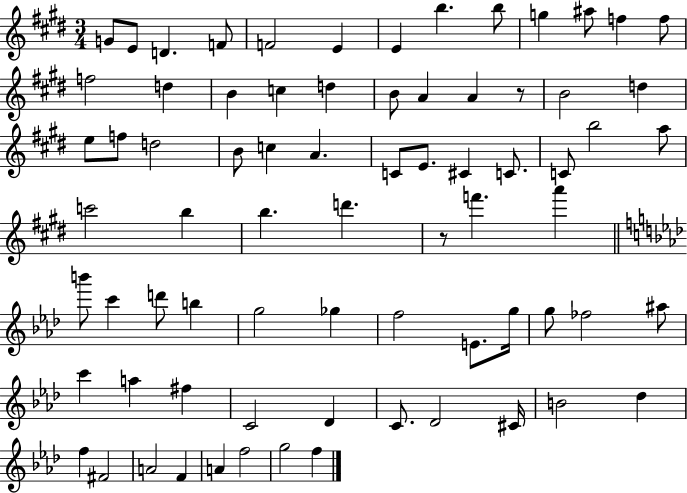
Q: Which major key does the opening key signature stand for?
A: E major